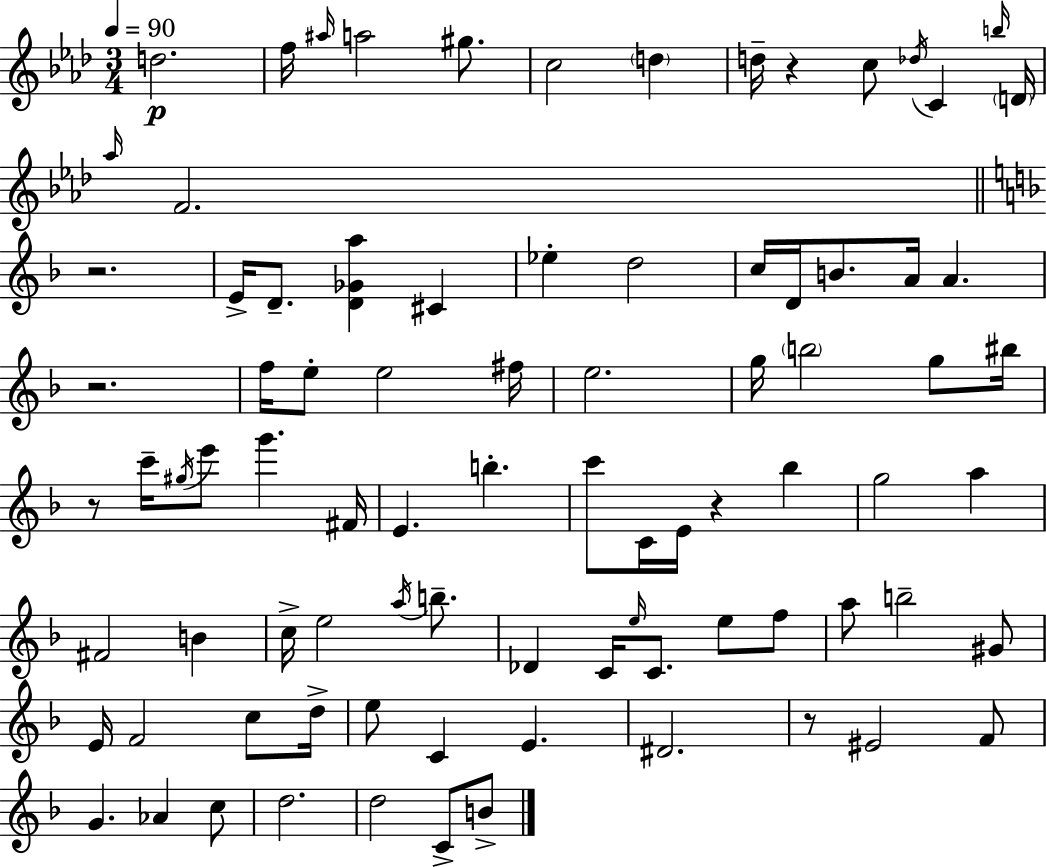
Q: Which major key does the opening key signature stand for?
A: Ab major